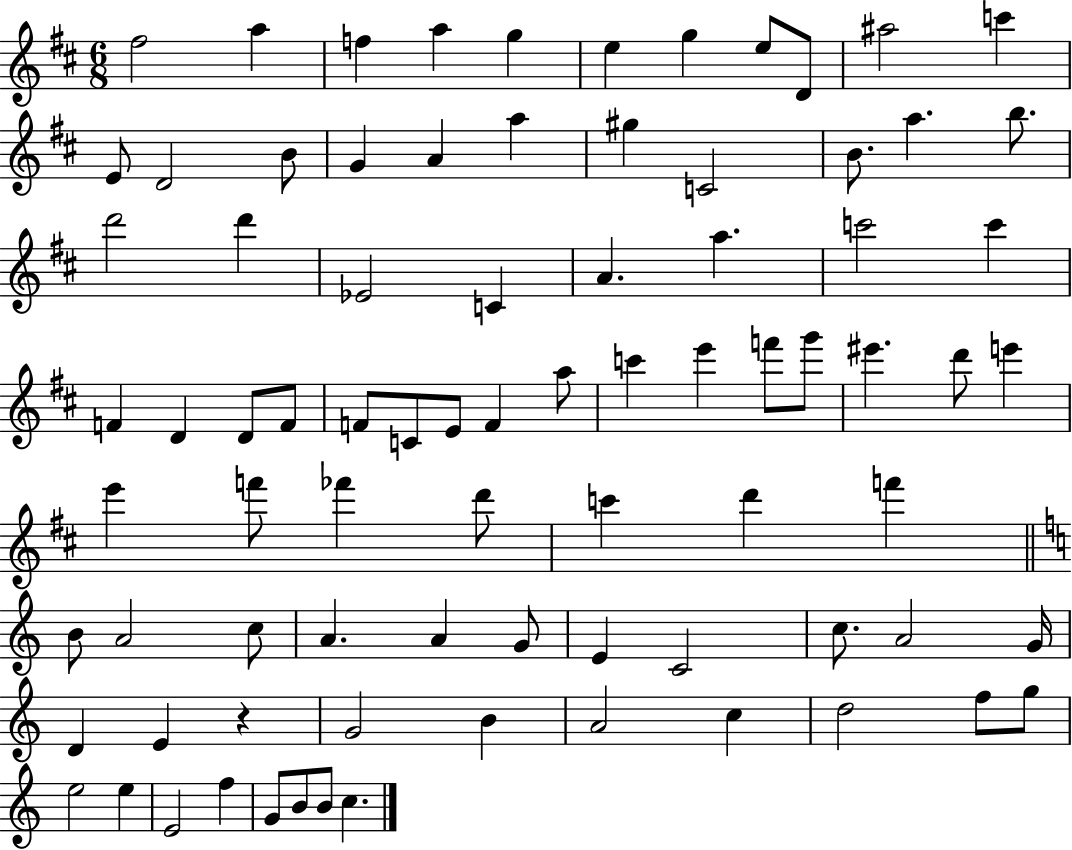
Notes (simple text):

F#5/h A5/q F5/q A5/q G5/q E5/q G5/q E5/e D4/e A#5/h C6/q E4/e D4/h B4/e G4/q A4/q A5/q G#5/q C4/h B4/e. A5/q. B5/e. D6/h D6/q Eb4/h C4/q A4/q. A5/q. C6/h C6/q F4/q D4/q D4/e F4/e F4/e C4/e E4/e F4/q A5/e C6/q E6/q F6/e G6/e E#6/q. D6/e E6/q E6/q F6/e Fb6/q D6/e C6/q D6/q F6/q B4/e A4/h C5/e A4/q. A4/q G4/e E4/q C4/h C5/e. A4/h G4/s D4/q E4/q R/q G4/h B4/q A4/h C5/q D5/h F5/e G5/e E5/h E5/q E4/h F5/q G4/e B4/e B4/e C5/q.